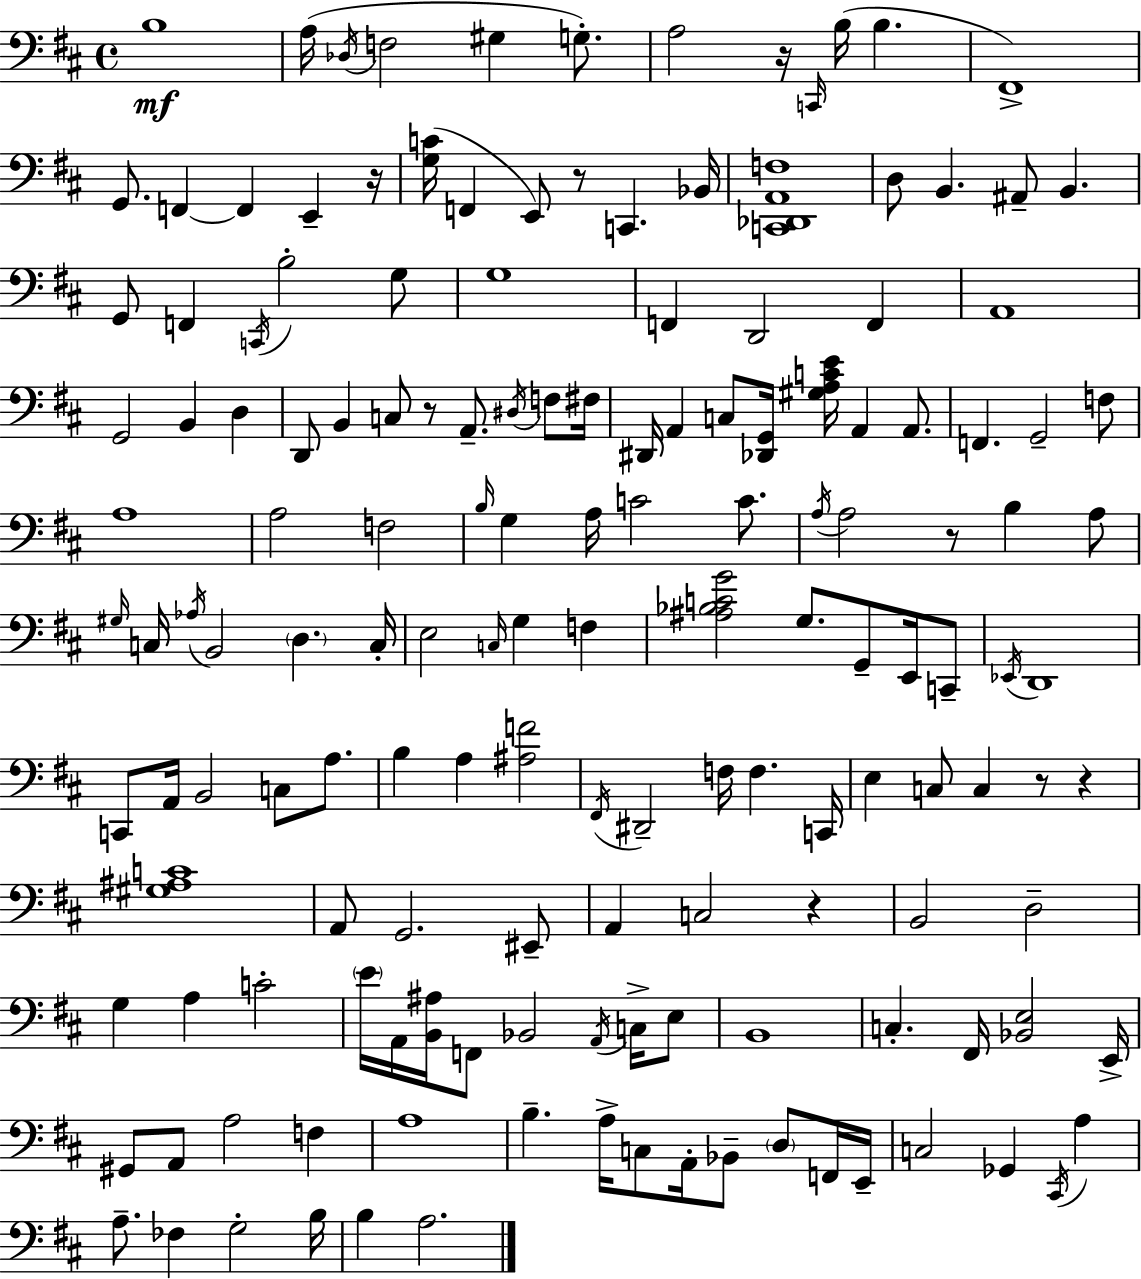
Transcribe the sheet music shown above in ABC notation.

X:1
T:
M:C
L:1/8
K:D clef=bass
!mf!B,8 | (A,/2 {/_D,/2} =F,4 ^G,2 .=G,3/2) | A,4 z/2 {=C,,/2} (B,/2 B,3 | !accent!F,,8) |
G,,3/2 =F,,2- =F,,2 !tenuto!E,,2 z/2 | ([G,=C]/2 =F,,2 E,,) z =C,,3 _B,,/2 | [=C,,_D,,A,,=F,]8 | D, B,,3 !tenuto!^A,, B,,3 |
G,, =F,,2 {/=C,,/2} .B,4 G, | G,8 | =F,,2 D,,4 =F,,2 | A,,8 |
G,,4 B,,2 D,2 | D,, B,,2 =C, z !tenuto!A,,3/2 {/^D,/2} =F, ^F,/2 | ^D,,/2 A,,2 =C, [_D,,G,,]/2 [^G,A,=CE]/2 A,,2 A,,3/2 | =F,,3 !tenuto!G,,4 =F, |
A,8 | A,4 =F,4 | {B,/2} G,2 A,/2 =C4 =C3/2 | {/A,/2} A,4 z B,2 A, |
{^G,/2} =C,/2 {/_A,/2} B,,4 D,3 .=C,/2 | E,4 {=C,/2} G,2 =F,2 | [^A,_B,=CG]4 G,3/2 !tenuto!G,, E,,/2 !tenuto!=C,, | {/_E,,/2} D,,8 |
=C,, A,,/2 B,,4 =C, A,3/2 | B,2 A,2 [^A,=F]4 | {/F,,/2} !tenuto!^D,,4 =F,/2 =F,3 =C,,/2 | E,2 =C, =C,2 z z2 |
[^G,^A,=C]8 | A,, G,,6 !tenuto!^E,, | A,,2 =C,4 z2 | B,,4 !tenuto!D,4 |
G,2 A,2 .=C4 | E/2 A,,/2 [B,,^A,]/2 =F,, _B,,4 {/=A,,/2} !accent!=C,/2 E, | B,,8 | .=C,3 F,,/2 [_B,,E,]4 !accent!E,,/2 |
^G,, A,, A,4 =F,2 | A,8 | !tenuto!B,3 !accent!A,/2 =C, .A,,/2 !tenuto!_B,, D, =F,,/2 !tenuto!E,,/2 | =C,4 _G,,2 {/^C,,/2} A,2 |
!tenuto!A,3/2 _F,2 .G,4 B,/2 | B,2 A,6 |]